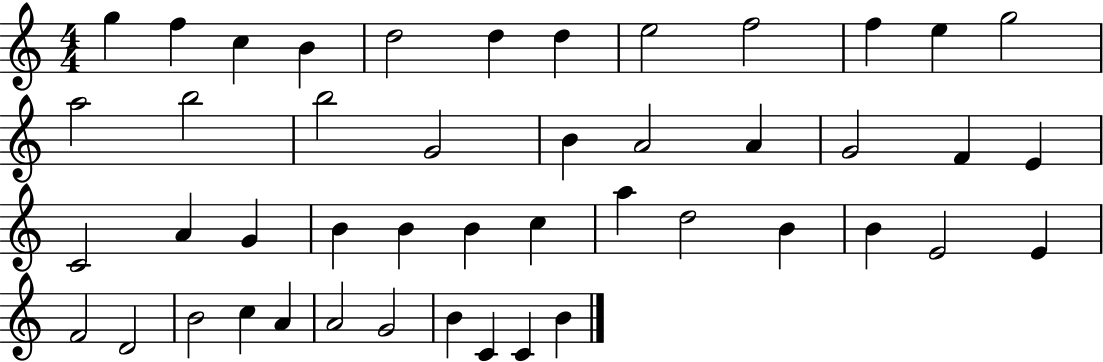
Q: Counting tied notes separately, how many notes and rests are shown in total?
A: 46